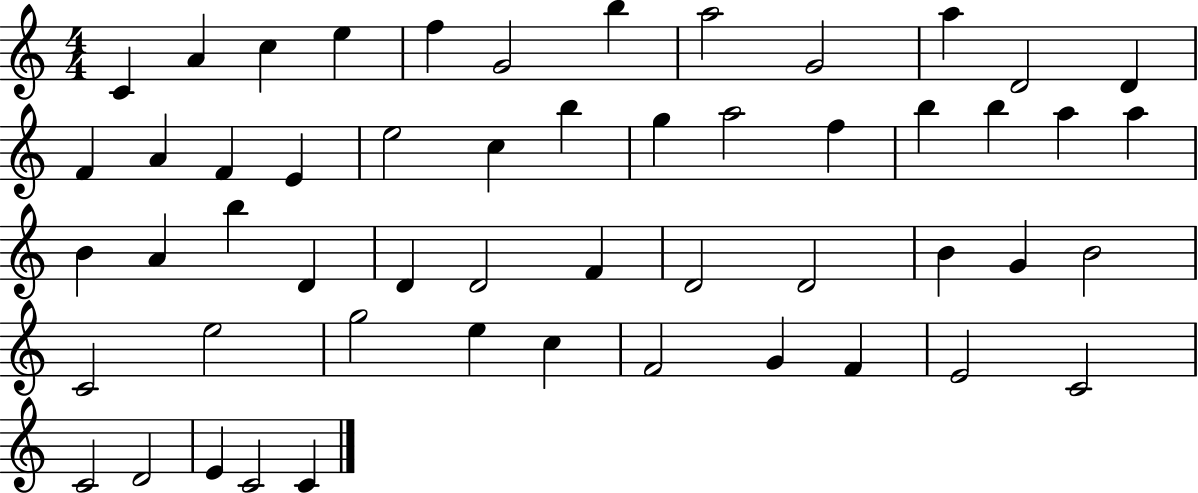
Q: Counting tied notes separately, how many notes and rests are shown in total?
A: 53